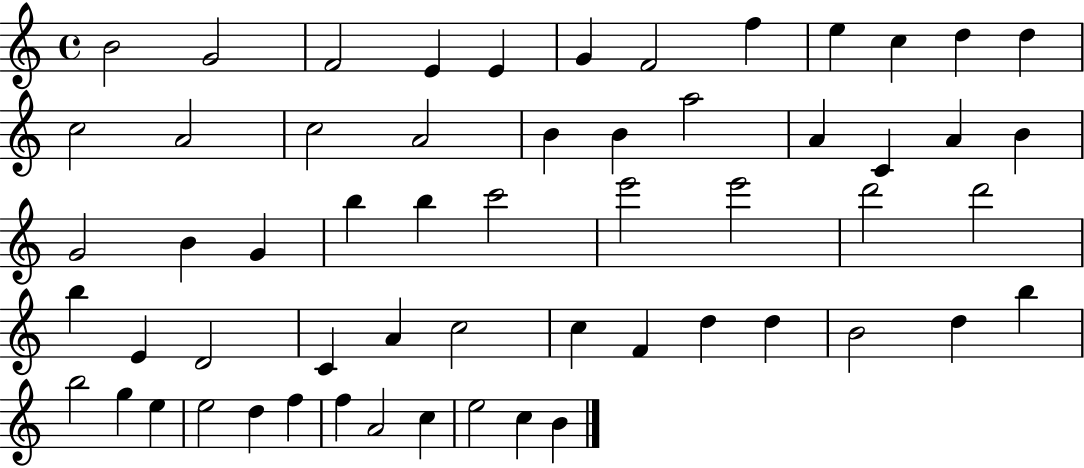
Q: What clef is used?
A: treble